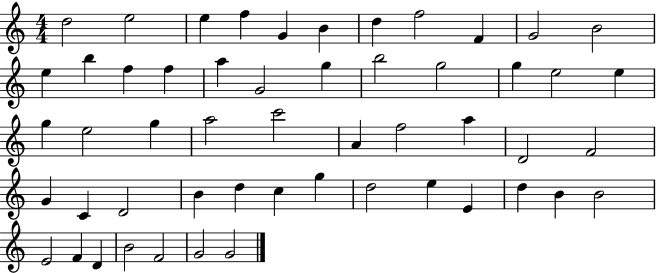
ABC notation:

X:1
T:
M:4/4
L:1/8
K:C
d4 e4 | e2 f2 G2 B2 | d2 f4 F2 | G4 B4 |
e2 b2 f2 f2 | a2 G4 g2 | b4 g4 | g2 e4 e2 |
g2 e4 g2 | a4 c'4 | A2 f4 a2 | D4 F4 |
G2 C2 D4 | B2 d2 c2 g2 | d4 e2 E2 | d2 B2 B4 |
E4 F2 D2 | B4 F4 | G4 G4 |]